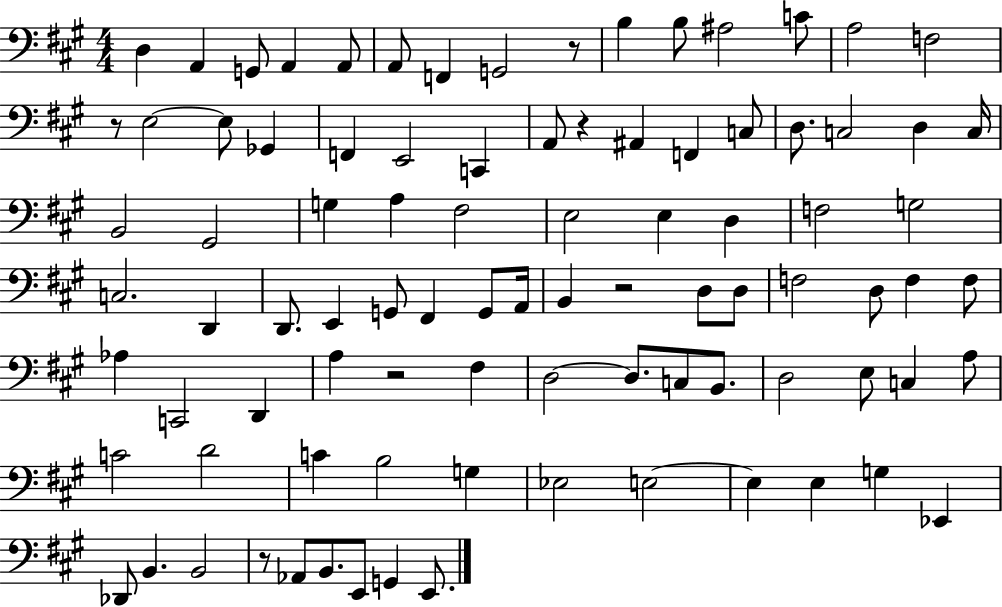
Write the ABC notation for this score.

X:1
T:
M:4/4
L:1/8
K:A clef=bass
D,2 A,,2 =G,, A,,2 A,, | A,, =F,,2 =G,,4 z | B,2 B, ^A,4 =C | A,4 =F,4 |
z E,4- E, _G,,2 | =F,,2 E,,4 =C,,2 | A,, z2 ^A,,2 =F,,2 =C, | D,3/2 =C,4 D,2 =C,/2 |
B,,4 G,,4 | =G,2 A,2 F,4 | E,4 E,2 D,2 | =F,4 =G,4 |
=C,6 D,,2 | D,,3/2 E,,2 =G,, F,,2 =G,, A,,/2 | B,,2 z4 D, D, | =F,4 D, =F,2 =F, |
_A,2 =C,,4 D,,2 | A,2 z4 F,2 | D,4- D,3/2 =C, B,,3/2 | D,4 E, =C,2 A, |
=C4 D4 | =C2 B,4 =G,2 | _E,4 =E,4- | E,2 E,2 =G,2 _E,,2 |
_D,, B,,3 B,,4 | z _A,, B,,3/2 E,, =G,,2 E,,3/2 |]